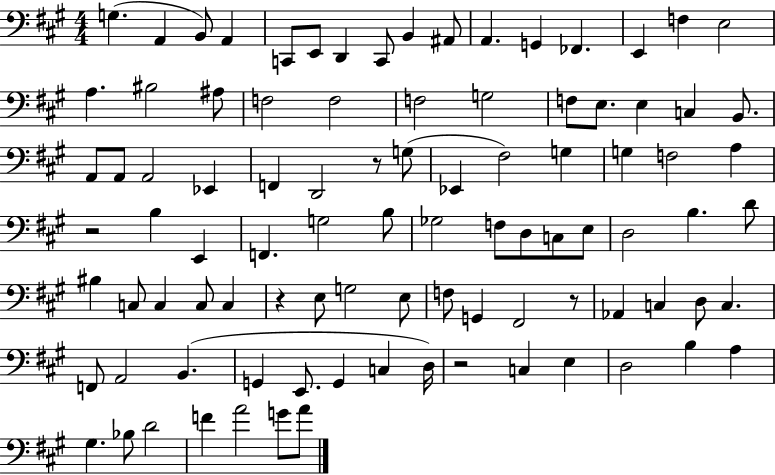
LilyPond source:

{
  \clef bass
  \numericTimeSignature
  \time 4/4
  \key a \major
  g4.( a,4 b,8) a,4 | c,8 e,8 d,4 c,8 b,4 ais,8 | a,4. g,4 fes,4. | e,4 f4 e2 | \break a4. bis2 ais8 | f2 f2 | f2 g2 | f8 e8. e4 c4 b,8. | \break a,8 a,8 a,2 ees,4 | f,4 d,2 r8 g8( | ees,4 fis2) g4 | g4 f2 a4 | \break r2 b4 e,4 | f,4. g2 b8 | ges2 f8 d8 c8 e8 | d2 b4. d'8 | \break bis4 c8 c4 c8 c4 | r4 e8 g2 e8 | f8 g,4 fis,2 r8 | aes,4 c4 d8 c4. | \break f,8 a,2 b,4.( | g,4 e,8. g,4 c4 d16) | r2 c4 e4 | d2 b4 a4 | \break gis4. bes8 d'2 | f'4 a'2 g'8 a'8 | \bar "|."
}